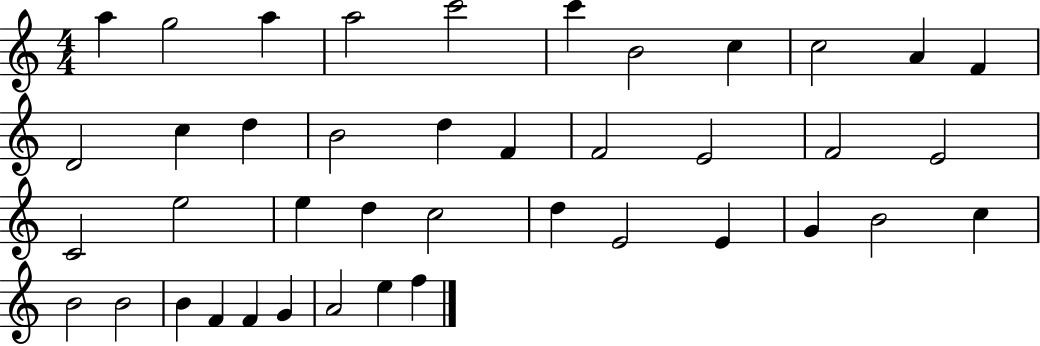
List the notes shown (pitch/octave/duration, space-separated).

A5/q G5/h A5/q A5/h C6/h C6/q B4/h C5/q C5/h A4/q F4/q D4/h C5/q D5/q B4/h D5/q F4/q F4/h E4/h F4/h E4/h C4/h E5/h E5/q D5/q C5/h D5/q E4/h E4/q G4/q B4/h C5/q B4/h B4/h B4/q F4/q F4/q G4/q A4/h E5/q F5/q